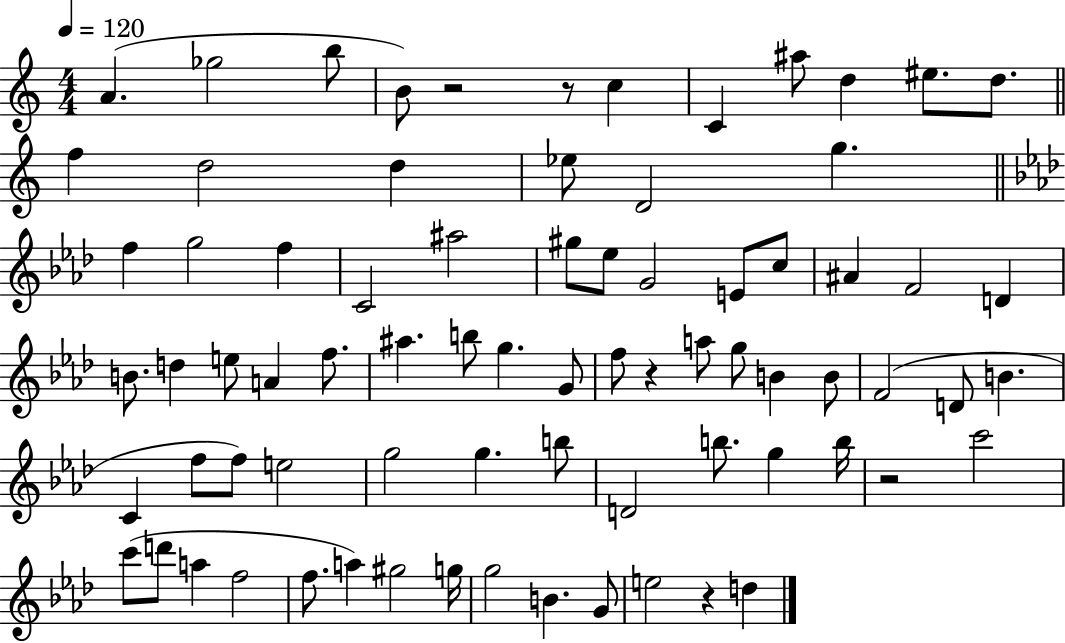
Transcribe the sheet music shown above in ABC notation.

X:1
T:
M:4/4
L:1/8
Q:1/4=120
K:C
(A3 _g4 b | B) z4 z c2 | C2 ^a d2 ^e3/2 d3/2 ||
K:Am
f2 d4 d2 | _e D4 g3 ||
K:Fm
f2 g4 f2 | C4 ^a4 | ^g e =G4 =E c | ^A2 F4 =D2 |
=B3/2 =d2 =e =A2 f3/2 | ^a3 =b g3 G | f z2 =a g =B2 =B | (F4 =D =B3 |
C2 f f) =e4 | g4 g3 =b | =D4 =b3/2 g2 =b/2 | z4 c'4 |
(c' =d' =a2 f4 | f3/2 =a2) ^g4 =g/2 | g4 =B3 G | =e4 z2 =d2 |]